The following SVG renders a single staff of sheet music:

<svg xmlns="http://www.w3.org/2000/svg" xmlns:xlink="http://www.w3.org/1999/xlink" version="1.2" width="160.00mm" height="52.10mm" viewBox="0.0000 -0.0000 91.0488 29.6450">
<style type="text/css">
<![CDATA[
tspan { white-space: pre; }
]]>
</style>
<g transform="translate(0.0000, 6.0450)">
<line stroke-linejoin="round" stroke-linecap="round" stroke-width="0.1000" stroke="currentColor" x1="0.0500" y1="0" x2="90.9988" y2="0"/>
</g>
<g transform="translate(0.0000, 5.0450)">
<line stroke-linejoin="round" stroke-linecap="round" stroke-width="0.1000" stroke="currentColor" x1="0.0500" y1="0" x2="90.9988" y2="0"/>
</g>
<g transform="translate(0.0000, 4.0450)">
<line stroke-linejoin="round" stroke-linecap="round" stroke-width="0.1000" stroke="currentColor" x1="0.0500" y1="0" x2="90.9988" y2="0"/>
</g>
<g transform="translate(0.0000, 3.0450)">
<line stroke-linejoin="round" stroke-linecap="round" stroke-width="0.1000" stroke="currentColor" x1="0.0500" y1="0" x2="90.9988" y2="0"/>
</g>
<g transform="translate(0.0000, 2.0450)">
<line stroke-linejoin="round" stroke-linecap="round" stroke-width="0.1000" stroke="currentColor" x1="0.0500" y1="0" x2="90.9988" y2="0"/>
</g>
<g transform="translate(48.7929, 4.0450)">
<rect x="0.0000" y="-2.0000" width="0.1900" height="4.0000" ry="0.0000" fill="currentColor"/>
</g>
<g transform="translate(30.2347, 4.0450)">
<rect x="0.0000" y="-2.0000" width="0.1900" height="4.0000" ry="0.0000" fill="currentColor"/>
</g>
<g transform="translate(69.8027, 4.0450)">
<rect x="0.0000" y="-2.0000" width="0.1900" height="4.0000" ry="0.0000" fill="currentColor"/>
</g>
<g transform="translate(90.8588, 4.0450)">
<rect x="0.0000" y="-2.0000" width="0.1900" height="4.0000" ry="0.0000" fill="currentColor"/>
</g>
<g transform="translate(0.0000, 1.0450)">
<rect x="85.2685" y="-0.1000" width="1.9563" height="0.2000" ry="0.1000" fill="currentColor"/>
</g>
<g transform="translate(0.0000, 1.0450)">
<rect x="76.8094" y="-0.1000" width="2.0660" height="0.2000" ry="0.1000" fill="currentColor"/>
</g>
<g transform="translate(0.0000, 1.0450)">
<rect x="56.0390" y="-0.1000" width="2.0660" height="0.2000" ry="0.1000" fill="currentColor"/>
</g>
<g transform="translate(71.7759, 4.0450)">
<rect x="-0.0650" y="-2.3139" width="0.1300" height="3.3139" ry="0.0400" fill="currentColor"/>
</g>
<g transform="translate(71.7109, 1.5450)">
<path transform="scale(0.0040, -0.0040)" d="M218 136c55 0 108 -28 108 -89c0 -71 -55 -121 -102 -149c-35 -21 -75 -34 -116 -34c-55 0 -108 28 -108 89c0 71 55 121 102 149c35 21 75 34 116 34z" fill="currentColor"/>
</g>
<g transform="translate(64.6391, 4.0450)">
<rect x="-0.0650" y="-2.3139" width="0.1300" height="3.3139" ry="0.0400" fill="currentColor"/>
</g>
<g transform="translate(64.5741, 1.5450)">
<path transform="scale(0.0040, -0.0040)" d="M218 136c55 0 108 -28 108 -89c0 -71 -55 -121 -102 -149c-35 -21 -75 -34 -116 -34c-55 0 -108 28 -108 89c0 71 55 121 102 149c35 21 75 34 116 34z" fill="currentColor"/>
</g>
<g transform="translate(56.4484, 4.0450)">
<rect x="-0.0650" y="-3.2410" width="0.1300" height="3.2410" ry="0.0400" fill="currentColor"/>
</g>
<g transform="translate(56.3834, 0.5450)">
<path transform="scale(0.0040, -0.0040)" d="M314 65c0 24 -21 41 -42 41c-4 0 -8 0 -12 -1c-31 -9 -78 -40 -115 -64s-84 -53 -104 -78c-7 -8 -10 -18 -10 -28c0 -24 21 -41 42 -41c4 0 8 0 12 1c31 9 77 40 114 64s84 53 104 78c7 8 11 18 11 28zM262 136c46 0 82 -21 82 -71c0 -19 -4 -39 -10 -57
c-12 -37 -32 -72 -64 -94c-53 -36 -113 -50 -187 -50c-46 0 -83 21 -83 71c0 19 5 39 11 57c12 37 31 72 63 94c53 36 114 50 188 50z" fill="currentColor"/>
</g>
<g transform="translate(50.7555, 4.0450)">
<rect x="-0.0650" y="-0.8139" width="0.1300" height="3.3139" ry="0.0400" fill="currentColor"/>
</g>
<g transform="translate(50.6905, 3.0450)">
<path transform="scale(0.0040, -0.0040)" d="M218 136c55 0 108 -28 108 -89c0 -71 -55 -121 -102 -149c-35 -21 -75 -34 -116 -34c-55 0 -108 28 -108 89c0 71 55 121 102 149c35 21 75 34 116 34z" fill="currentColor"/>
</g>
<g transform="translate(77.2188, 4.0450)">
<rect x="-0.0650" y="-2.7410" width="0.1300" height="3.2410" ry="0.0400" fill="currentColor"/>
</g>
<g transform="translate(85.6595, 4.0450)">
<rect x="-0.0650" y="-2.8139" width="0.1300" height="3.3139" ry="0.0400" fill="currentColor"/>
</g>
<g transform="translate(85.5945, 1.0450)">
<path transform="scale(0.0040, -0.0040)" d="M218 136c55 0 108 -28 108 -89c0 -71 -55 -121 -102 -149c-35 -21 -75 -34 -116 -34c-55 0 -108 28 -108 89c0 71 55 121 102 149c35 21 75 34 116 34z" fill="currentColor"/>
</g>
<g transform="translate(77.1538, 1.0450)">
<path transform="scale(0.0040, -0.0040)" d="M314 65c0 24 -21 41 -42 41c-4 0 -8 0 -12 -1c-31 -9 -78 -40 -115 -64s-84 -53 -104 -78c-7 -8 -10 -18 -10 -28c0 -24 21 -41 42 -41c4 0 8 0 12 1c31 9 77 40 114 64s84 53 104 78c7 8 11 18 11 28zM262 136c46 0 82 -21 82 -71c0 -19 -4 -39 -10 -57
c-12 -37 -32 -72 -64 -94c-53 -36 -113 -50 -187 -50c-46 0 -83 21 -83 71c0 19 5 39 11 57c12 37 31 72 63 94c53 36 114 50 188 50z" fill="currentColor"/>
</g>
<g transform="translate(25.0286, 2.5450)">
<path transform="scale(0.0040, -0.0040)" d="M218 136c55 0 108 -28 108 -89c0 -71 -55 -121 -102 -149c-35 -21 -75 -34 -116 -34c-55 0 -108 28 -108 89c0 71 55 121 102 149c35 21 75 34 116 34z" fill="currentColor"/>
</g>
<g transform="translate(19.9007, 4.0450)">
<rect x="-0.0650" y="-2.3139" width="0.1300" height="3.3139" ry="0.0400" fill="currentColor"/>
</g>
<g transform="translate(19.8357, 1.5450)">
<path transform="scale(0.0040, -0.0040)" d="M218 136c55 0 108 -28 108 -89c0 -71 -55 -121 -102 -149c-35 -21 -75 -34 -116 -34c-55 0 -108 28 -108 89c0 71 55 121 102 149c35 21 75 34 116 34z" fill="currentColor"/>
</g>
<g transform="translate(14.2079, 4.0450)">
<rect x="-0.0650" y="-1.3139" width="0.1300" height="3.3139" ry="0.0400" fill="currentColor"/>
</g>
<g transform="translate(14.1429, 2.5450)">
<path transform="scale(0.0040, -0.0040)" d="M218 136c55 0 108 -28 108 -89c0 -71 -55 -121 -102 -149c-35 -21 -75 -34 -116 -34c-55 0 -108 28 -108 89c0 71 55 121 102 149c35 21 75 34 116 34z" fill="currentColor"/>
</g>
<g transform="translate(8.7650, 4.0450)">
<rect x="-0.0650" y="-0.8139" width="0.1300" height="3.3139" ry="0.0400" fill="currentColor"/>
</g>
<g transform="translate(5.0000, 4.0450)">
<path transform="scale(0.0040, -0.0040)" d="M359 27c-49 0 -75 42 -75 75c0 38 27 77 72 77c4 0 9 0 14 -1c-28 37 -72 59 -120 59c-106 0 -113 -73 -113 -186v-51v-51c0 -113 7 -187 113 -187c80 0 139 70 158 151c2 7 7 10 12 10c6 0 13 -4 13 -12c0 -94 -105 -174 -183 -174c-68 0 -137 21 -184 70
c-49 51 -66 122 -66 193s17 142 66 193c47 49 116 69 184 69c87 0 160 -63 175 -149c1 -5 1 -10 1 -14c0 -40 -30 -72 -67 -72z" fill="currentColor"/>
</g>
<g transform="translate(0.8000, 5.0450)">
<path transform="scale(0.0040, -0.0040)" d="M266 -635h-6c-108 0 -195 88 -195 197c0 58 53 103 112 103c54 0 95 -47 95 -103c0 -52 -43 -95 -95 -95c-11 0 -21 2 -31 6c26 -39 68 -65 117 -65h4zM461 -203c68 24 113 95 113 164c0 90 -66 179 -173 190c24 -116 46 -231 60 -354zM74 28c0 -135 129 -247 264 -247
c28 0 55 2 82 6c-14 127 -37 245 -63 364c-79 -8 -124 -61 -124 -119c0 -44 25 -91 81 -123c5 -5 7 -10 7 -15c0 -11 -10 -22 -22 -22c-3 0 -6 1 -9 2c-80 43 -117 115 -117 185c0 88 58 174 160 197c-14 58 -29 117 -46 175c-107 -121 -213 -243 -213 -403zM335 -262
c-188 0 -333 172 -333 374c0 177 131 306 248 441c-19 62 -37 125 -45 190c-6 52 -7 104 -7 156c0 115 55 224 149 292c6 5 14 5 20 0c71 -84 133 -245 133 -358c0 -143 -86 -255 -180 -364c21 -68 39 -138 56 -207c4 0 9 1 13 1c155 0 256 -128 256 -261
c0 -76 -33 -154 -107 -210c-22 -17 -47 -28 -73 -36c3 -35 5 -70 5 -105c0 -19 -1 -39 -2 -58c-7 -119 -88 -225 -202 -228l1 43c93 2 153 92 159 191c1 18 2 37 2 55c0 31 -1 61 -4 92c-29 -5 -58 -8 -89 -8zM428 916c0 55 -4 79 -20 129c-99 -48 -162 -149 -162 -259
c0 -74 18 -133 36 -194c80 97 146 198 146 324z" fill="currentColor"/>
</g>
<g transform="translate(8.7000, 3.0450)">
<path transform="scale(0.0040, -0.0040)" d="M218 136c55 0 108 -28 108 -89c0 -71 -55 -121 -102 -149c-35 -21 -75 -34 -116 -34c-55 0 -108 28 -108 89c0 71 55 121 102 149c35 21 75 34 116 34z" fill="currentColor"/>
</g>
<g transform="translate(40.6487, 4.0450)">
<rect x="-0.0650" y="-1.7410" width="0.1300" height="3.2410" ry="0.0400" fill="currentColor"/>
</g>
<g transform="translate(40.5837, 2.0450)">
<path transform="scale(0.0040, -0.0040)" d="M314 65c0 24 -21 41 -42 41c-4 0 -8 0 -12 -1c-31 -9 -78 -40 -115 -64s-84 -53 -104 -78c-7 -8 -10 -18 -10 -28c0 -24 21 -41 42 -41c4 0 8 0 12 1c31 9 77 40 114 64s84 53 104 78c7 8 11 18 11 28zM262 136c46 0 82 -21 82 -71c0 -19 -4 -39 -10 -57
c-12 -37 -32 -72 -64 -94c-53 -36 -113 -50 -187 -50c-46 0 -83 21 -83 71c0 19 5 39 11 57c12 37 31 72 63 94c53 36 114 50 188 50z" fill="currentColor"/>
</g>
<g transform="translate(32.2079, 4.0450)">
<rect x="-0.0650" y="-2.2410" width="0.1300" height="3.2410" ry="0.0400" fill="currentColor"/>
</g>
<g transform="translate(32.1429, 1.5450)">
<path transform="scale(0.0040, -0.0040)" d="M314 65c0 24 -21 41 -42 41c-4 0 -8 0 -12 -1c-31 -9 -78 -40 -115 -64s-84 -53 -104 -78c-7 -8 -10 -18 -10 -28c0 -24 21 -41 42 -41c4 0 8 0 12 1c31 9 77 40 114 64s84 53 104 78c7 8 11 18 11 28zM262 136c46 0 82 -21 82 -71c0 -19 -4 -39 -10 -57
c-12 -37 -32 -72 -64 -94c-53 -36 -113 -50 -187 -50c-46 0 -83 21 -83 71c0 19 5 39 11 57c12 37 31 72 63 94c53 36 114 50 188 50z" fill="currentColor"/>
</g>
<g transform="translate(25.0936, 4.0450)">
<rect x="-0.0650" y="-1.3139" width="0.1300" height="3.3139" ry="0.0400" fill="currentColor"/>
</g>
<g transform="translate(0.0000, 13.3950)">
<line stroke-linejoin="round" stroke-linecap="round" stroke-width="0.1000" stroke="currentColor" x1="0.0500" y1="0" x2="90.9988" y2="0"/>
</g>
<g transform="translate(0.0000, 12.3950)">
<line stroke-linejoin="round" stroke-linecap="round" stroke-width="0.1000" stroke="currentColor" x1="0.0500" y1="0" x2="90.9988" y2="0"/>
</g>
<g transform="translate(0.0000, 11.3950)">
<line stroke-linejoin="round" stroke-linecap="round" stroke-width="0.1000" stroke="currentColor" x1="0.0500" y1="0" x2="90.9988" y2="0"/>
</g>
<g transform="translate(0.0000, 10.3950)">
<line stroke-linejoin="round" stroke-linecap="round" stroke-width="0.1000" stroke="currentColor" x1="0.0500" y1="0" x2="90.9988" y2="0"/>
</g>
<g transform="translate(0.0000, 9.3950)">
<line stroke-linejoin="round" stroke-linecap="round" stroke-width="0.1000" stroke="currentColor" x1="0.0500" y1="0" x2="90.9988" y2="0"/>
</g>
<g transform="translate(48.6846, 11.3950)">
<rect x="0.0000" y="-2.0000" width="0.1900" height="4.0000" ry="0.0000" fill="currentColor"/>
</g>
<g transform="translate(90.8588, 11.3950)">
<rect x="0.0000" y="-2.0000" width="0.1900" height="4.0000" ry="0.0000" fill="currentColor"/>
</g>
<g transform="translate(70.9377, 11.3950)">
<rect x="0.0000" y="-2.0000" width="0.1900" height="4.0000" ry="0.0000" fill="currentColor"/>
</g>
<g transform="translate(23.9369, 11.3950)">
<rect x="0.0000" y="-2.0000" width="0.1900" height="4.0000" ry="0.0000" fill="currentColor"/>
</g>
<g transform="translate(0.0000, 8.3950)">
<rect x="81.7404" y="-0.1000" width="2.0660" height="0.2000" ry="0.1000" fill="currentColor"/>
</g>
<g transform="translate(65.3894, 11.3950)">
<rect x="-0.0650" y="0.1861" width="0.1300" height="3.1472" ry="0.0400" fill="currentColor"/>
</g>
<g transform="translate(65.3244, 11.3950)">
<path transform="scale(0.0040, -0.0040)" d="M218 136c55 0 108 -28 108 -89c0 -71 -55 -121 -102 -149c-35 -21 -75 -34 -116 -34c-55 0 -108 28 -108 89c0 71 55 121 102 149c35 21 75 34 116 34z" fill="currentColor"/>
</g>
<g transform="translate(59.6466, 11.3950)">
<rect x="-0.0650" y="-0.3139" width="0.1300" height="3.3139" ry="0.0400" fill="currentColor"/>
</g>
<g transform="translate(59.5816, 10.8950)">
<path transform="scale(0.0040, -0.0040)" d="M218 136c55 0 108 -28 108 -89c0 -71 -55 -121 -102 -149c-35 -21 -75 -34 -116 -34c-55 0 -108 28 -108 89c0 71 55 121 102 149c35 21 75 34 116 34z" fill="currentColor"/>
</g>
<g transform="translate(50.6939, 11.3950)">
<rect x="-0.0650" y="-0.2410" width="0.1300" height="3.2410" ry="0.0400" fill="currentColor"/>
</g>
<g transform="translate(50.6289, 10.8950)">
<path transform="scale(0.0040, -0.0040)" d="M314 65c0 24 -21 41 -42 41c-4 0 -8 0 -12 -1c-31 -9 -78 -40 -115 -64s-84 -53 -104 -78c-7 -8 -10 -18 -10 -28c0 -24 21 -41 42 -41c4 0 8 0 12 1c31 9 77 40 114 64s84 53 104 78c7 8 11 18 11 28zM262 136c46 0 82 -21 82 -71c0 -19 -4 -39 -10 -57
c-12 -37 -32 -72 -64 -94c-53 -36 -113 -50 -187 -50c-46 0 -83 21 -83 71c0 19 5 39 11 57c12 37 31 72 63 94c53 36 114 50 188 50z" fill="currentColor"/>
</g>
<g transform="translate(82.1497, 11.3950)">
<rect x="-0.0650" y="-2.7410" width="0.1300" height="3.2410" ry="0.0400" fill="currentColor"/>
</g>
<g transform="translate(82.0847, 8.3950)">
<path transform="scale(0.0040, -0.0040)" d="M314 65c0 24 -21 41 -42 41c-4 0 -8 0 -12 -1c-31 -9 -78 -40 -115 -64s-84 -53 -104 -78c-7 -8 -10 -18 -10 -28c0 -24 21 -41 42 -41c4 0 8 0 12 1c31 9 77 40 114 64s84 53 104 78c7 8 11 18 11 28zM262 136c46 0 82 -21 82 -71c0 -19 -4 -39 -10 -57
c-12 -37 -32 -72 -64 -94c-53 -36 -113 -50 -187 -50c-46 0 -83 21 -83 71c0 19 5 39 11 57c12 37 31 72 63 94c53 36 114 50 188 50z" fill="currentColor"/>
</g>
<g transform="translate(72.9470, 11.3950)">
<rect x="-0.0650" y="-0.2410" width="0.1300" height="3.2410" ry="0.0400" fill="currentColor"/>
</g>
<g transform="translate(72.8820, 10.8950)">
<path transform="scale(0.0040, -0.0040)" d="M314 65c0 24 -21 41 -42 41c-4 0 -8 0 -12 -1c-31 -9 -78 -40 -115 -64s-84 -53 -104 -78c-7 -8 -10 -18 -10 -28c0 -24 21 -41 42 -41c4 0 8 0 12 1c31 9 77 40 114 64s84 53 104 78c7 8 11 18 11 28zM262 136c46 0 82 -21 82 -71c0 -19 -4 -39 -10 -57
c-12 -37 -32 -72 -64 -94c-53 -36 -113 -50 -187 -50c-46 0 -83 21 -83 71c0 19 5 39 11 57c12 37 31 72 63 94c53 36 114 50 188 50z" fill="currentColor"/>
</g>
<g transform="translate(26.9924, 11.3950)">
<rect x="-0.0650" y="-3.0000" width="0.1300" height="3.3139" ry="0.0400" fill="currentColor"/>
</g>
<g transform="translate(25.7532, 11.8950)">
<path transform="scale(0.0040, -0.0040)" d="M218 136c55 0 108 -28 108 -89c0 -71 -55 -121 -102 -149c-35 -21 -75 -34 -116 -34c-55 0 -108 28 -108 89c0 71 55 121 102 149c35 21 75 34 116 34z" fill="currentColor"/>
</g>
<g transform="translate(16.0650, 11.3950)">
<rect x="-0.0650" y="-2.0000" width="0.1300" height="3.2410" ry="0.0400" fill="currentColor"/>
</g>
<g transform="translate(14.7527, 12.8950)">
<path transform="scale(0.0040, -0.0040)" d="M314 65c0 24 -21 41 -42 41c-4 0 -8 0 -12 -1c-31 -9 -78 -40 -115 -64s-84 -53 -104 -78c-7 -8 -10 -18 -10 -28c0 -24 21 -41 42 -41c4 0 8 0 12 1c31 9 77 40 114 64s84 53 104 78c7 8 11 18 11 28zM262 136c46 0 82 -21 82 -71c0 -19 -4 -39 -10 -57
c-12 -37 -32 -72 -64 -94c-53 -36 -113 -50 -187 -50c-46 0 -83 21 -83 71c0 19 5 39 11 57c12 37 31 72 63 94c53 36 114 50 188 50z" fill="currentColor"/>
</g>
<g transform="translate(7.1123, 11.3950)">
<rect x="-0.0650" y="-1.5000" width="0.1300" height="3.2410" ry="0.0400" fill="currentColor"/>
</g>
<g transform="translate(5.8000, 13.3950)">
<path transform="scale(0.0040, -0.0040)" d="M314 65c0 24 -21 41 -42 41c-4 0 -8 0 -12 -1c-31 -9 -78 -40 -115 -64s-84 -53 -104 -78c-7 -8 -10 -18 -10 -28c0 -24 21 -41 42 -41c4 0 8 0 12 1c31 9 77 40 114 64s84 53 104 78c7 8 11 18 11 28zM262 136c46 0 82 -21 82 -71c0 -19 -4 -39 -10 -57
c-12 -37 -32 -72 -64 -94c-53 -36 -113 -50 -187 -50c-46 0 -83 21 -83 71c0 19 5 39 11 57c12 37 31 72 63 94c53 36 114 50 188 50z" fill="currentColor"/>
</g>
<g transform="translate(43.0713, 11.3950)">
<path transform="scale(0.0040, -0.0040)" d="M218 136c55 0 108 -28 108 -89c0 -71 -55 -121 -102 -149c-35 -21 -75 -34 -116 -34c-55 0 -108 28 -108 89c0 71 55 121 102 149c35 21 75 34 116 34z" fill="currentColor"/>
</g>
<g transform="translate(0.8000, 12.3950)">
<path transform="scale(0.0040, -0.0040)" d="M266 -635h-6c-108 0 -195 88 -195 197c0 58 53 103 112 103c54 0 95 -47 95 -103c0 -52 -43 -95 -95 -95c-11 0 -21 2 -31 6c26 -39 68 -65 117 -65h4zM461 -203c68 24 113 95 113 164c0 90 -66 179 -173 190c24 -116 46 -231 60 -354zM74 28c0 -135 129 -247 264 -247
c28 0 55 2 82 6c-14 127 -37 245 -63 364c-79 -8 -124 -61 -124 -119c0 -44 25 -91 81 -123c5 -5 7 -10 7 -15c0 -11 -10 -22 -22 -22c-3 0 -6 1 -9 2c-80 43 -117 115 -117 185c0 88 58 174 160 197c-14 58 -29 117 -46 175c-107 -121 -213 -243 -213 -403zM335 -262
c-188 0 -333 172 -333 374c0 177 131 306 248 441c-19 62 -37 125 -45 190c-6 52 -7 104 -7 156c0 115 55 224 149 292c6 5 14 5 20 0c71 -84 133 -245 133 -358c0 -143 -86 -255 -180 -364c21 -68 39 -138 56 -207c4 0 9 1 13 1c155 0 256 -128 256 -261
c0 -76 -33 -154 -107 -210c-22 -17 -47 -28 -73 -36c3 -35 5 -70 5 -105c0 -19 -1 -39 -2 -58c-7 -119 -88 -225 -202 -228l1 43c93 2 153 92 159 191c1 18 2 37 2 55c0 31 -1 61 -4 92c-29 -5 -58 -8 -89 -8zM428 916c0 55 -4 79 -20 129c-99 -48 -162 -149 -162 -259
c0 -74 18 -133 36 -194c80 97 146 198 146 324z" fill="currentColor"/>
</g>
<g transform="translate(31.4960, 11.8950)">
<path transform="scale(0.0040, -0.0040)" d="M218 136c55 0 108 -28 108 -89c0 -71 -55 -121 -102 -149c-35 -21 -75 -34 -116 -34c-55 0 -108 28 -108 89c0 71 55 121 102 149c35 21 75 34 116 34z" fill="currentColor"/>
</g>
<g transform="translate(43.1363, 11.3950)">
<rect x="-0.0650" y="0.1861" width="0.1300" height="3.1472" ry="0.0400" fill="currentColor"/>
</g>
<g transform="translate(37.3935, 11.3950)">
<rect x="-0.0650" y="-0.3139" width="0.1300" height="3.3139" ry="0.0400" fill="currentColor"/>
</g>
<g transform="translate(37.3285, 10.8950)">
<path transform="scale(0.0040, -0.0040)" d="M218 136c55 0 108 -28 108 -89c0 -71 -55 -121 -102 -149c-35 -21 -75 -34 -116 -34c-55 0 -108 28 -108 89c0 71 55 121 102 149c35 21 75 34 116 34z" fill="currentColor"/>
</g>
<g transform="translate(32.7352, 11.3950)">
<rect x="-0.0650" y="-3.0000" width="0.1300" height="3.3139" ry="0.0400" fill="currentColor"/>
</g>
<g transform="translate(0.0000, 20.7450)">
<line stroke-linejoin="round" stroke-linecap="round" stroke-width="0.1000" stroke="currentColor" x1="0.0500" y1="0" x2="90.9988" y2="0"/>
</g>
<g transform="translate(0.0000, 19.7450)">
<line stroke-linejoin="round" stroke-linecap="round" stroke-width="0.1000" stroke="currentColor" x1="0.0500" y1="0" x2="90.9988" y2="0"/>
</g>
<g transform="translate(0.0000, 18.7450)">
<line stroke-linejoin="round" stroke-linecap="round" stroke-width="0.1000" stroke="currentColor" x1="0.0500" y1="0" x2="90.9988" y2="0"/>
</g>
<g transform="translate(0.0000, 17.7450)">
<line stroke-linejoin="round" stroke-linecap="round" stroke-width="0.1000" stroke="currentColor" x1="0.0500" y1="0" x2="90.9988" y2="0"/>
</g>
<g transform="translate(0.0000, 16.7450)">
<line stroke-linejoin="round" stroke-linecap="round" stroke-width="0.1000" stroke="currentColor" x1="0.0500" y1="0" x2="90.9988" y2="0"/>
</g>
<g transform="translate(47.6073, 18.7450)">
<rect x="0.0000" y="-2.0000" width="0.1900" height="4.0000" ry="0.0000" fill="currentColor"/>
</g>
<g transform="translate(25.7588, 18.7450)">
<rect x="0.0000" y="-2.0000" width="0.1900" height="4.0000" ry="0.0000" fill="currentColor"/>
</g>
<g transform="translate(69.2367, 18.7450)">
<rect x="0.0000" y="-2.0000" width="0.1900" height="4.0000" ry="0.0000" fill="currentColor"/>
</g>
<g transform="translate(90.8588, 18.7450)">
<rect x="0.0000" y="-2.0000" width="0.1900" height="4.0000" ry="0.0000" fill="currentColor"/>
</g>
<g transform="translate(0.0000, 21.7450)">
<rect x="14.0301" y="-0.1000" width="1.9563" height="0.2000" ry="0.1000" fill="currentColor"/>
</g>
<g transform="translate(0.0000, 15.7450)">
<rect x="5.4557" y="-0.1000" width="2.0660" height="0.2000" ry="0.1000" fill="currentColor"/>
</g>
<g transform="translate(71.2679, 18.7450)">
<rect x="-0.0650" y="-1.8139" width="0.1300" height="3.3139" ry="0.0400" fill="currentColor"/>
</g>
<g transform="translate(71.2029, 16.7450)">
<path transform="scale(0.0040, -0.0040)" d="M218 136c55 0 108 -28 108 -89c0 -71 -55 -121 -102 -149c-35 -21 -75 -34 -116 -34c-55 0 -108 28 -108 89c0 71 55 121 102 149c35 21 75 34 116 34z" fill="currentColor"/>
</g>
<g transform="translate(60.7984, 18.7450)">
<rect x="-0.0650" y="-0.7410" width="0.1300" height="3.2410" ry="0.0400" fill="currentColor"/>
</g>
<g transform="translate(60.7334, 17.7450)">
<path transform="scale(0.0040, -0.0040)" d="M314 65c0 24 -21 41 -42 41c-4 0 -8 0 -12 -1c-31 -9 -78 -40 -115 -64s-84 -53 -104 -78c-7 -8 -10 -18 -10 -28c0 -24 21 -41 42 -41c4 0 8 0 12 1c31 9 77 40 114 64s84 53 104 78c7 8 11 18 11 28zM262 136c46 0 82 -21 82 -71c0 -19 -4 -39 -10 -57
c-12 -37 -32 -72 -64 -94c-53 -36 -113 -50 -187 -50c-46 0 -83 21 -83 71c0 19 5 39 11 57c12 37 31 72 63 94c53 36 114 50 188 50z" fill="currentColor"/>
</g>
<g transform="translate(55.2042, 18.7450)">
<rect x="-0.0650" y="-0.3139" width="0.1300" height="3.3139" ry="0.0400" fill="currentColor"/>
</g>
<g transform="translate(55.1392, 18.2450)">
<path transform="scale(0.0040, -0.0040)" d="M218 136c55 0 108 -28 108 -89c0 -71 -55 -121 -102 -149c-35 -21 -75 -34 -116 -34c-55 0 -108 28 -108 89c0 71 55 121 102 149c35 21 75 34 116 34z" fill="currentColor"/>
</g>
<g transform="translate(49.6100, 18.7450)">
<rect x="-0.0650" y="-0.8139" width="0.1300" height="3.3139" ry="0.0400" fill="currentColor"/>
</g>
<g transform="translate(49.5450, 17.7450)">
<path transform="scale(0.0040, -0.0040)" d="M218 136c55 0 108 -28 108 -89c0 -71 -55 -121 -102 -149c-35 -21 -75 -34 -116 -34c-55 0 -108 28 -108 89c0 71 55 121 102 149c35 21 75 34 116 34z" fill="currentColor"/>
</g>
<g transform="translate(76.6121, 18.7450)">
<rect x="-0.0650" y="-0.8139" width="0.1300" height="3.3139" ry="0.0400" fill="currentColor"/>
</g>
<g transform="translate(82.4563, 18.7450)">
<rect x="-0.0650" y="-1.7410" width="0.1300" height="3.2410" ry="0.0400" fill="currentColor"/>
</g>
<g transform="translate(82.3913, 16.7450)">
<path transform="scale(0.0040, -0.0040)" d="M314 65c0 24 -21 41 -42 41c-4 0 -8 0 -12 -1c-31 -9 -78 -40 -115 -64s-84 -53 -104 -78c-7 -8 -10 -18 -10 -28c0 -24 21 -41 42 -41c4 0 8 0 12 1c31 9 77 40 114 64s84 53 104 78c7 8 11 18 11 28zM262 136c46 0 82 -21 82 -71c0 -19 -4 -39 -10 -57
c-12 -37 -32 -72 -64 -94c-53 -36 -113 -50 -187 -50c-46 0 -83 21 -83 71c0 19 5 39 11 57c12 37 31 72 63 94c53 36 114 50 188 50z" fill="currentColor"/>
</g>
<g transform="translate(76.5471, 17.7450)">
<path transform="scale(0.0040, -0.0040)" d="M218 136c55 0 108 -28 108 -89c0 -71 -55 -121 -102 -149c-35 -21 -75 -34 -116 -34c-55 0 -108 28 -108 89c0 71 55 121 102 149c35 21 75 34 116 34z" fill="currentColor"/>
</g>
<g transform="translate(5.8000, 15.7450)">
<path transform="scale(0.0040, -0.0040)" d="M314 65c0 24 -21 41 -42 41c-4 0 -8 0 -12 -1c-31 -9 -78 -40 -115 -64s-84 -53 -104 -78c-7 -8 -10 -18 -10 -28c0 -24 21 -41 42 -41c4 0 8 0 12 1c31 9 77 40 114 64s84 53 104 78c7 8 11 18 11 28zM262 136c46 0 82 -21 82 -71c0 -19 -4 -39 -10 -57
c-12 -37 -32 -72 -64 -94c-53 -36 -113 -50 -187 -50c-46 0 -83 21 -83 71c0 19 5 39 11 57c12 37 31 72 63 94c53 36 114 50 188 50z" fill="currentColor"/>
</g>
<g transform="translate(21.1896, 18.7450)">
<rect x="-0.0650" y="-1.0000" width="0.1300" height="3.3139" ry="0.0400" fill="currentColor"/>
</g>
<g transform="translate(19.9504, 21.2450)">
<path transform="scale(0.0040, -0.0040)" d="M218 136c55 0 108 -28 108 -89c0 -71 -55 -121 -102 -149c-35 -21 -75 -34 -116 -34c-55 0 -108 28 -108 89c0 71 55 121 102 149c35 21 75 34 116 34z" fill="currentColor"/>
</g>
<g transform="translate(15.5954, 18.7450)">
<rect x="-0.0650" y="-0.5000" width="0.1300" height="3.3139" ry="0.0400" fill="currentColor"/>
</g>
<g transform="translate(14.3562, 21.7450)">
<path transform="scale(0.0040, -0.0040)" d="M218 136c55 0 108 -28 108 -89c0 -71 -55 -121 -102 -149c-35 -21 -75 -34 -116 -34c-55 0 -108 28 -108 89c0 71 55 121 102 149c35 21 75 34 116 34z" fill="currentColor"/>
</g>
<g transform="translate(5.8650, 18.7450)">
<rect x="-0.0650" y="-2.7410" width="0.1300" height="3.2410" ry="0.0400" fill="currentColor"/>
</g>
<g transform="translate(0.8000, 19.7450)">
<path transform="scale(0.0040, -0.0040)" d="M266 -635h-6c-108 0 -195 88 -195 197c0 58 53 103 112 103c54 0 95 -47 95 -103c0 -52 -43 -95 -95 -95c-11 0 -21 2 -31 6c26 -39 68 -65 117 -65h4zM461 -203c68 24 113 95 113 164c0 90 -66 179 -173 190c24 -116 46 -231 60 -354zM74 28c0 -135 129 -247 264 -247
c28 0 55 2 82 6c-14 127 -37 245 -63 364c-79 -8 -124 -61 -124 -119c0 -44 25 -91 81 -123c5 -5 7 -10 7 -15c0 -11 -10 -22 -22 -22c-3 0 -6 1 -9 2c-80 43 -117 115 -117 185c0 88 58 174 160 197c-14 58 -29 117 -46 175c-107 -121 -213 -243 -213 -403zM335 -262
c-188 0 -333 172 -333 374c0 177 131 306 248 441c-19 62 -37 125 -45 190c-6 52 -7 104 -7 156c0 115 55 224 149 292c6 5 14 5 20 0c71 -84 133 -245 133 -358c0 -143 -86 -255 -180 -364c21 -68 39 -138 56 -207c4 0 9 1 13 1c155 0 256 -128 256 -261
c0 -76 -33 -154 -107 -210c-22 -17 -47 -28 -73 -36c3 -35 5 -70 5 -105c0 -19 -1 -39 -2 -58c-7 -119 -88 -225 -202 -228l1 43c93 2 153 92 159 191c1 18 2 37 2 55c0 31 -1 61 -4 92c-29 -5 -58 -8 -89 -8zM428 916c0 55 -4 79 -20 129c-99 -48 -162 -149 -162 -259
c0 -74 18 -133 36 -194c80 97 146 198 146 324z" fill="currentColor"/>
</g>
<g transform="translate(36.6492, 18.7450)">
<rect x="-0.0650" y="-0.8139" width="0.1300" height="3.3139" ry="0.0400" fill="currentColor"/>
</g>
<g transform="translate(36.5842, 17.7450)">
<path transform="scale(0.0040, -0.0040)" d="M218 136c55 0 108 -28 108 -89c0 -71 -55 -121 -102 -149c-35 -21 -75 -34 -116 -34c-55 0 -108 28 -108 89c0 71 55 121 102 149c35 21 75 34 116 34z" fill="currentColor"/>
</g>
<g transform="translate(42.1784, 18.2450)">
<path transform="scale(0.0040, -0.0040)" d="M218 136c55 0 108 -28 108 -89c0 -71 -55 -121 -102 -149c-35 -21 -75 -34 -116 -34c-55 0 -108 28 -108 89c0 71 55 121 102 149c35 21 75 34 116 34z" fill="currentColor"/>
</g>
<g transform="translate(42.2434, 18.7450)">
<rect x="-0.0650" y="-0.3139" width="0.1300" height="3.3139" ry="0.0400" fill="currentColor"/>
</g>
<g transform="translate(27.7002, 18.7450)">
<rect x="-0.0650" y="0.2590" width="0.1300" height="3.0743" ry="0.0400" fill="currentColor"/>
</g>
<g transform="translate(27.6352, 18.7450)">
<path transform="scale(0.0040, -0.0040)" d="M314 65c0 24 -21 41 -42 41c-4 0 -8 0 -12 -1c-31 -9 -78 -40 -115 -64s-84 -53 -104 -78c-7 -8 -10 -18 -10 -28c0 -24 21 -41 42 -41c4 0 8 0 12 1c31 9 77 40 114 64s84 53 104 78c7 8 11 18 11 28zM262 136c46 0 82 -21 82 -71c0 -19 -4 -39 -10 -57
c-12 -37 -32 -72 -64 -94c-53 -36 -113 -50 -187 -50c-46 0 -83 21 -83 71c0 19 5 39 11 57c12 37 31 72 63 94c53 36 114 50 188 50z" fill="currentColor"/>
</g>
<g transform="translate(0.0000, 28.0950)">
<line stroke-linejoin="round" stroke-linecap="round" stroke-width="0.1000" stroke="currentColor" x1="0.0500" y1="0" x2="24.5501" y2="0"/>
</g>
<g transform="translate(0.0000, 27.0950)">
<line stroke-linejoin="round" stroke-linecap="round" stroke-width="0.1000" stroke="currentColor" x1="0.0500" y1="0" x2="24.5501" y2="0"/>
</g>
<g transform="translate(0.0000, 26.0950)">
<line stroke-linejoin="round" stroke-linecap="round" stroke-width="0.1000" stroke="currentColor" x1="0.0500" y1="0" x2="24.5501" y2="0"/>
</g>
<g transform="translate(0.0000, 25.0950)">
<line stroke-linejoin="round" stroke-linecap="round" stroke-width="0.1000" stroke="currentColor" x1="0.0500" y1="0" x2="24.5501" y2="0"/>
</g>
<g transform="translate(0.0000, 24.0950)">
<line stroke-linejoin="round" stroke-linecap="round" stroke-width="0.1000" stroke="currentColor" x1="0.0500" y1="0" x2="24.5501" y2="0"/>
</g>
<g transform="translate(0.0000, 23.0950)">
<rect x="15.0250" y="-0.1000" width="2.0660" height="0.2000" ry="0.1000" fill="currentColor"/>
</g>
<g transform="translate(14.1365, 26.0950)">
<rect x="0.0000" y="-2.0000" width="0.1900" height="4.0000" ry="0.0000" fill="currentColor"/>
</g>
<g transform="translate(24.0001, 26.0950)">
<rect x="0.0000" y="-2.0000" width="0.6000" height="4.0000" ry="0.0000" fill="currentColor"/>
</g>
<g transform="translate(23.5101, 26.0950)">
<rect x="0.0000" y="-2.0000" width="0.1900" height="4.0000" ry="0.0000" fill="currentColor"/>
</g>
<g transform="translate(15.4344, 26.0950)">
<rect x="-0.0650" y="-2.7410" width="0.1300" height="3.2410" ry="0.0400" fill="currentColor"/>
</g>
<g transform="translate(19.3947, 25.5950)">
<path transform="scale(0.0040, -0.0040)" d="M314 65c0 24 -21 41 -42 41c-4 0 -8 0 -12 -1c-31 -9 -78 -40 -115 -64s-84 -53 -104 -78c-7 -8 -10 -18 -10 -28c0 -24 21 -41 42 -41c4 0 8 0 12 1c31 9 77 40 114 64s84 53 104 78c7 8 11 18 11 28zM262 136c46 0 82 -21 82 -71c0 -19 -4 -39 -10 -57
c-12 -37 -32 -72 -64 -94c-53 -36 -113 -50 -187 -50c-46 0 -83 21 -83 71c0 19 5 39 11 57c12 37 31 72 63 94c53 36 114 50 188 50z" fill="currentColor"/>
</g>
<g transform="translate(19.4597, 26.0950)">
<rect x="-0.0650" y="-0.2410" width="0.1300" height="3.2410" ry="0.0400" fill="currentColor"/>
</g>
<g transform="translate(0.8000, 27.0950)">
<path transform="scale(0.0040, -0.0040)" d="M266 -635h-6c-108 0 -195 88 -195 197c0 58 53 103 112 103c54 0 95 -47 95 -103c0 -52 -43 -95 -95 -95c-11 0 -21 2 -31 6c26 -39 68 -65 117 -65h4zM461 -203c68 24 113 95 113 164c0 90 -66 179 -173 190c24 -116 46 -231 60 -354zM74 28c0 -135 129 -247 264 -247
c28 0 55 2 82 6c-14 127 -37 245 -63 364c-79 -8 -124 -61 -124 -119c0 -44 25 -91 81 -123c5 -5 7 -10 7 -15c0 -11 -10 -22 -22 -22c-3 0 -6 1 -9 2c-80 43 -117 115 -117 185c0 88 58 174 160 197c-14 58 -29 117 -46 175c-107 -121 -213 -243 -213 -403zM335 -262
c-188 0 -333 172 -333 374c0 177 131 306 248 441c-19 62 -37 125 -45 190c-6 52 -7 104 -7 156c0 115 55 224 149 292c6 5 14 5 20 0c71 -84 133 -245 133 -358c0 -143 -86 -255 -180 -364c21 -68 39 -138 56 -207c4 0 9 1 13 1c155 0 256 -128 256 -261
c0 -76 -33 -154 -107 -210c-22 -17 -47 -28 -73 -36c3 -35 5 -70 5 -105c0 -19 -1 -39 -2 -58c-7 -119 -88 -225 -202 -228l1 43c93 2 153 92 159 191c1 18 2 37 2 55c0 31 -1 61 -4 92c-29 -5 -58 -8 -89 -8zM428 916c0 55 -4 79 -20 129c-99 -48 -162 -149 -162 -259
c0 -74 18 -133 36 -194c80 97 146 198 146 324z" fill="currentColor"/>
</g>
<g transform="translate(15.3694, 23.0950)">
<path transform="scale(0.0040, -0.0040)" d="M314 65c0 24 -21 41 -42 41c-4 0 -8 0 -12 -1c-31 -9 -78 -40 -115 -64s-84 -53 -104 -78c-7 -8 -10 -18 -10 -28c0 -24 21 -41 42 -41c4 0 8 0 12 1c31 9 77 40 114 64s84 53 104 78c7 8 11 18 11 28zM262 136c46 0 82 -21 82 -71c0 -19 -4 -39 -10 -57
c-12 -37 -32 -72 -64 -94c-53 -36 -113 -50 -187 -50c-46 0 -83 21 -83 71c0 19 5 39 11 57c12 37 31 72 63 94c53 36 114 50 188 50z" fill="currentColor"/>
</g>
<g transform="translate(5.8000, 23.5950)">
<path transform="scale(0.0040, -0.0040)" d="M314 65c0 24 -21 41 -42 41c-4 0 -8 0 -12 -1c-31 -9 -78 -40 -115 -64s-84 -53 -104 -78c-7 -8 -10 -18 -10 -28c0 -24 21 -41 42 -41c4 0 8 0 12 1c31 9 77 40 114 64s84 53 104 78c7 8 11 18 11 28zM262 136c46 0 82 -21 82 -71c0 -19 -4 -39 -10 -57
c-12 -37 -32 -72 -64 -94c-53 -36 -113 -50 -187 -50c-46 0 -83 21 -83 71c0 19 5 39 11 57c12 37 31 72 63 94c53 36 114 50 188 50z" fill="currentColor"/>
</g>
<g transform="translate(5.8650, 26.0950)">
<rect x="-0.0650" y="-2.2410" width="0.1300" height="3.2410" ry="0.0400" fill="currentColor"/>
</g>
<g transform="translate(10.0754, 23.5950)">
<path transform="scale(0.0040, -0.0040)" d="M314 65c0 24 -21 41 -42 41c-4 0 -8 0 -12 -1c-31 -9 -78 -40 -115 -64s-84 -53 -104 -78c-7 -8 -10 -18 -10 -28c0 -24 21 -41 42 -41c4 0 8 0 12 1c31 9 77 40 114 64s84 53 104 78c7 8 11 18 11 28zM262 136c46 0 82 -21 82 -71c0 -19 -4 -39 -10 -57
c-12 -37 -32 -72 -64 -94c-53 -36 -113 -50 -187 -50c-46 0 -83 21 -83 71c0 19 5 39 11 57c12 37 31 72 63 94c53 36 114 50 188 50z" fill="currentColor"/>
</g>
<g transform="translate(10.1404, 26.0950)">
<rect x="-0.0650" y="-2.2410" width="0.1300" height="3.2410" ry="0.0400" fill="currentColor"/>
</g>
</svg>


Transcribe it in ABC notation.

X:1
T:
M:C
L:1/8
K:C
d2 e2 g2 e2 | g4 f4 | d2 b4 g2 | g2 a4 a2 |
E4 F4 | A2 A2 c2 B2 | c4 c2 B2 | c4 a4 |
a4 C2 D2 | B4 d2 c2 | d2 c2 d4 | f2 d2 f4 |
g4 g4 | a4 c4 |]